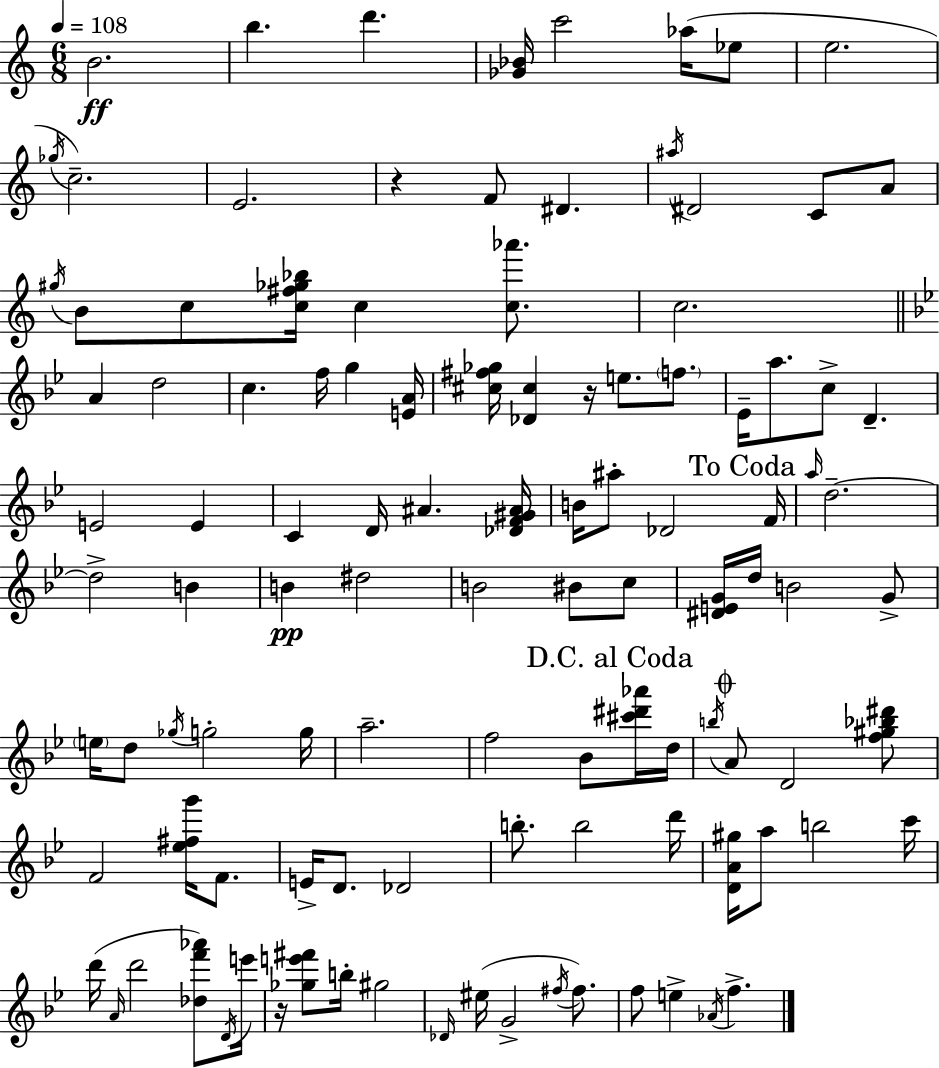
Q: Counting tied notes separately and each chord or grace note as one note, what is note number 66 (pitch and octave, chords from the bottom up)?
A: G5